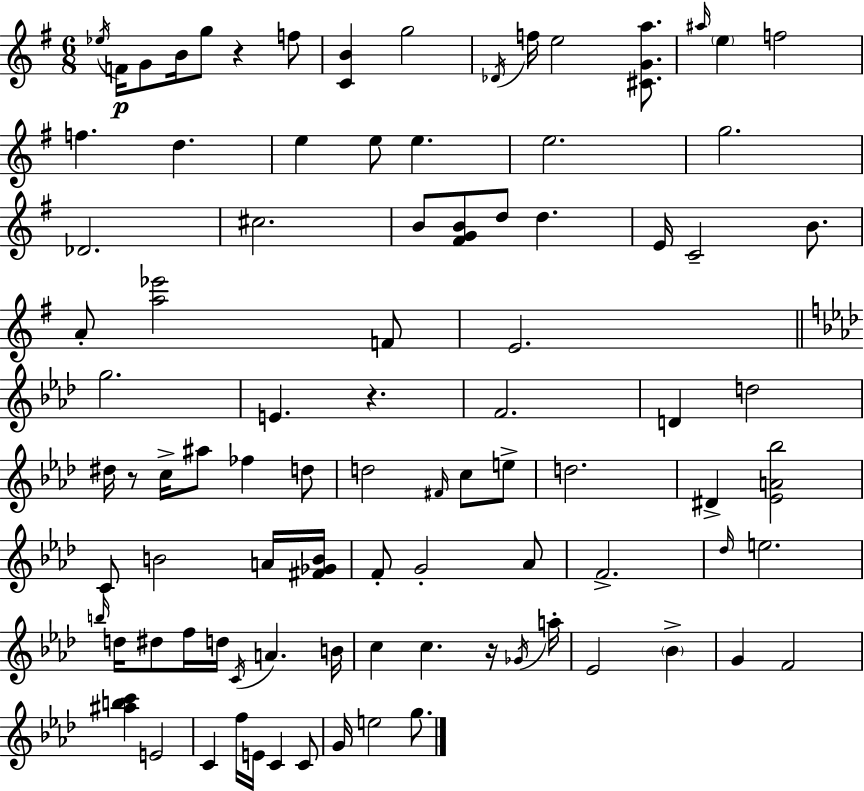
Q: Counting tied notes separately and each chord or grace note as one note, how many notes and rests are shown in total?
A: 92